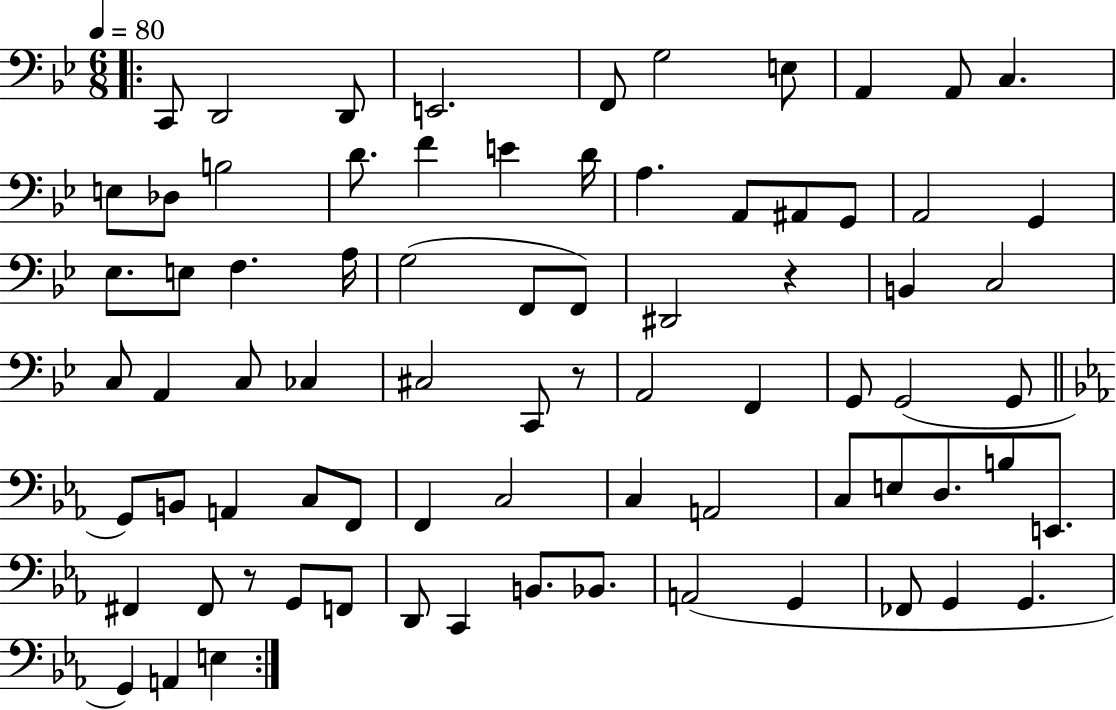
{
  \clef bass
  \numericTimeSignature
  \time 6/8
  \key bes \major
  \tempo 4 = 80
  \repeat volta 2 { \bar ".|:" c,8 d,2 d,8 | e,2. | f,8 g2 e8 | a,4 a,8 c4. | \break e8 des8 b2 | d'8. f'4 e'4 d'16 | a4. a,8 ais,8 g,8 | a,2 g,4 | \break ees8. e8 f4. a16 | g2( f,8 f,8) | dis,2 r4 | b,4 c2 | \break c8 a,4 c8 ces4 | cis2 c,8 r8 | a,2 f,4 | g,8 g,2( g,8 | \break \bar "||" \break \key ees \major g,8) b,8 a,4 c8 f,8 | f,4 c2 | c4 a,2 | c8 e8 d8. b8 e,8. | \break fis,4 fis,8 r8 g,8 f,8 | d,8 c,4 b,8. bes,8. | a,2( g,4 | fes,8 g,4 g,4. | \break g,4) a,4 e4 | }
}